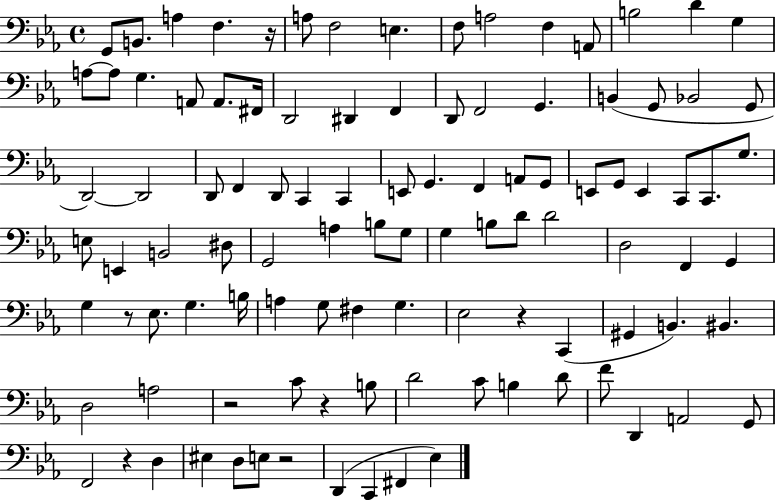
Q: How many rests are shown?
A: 7